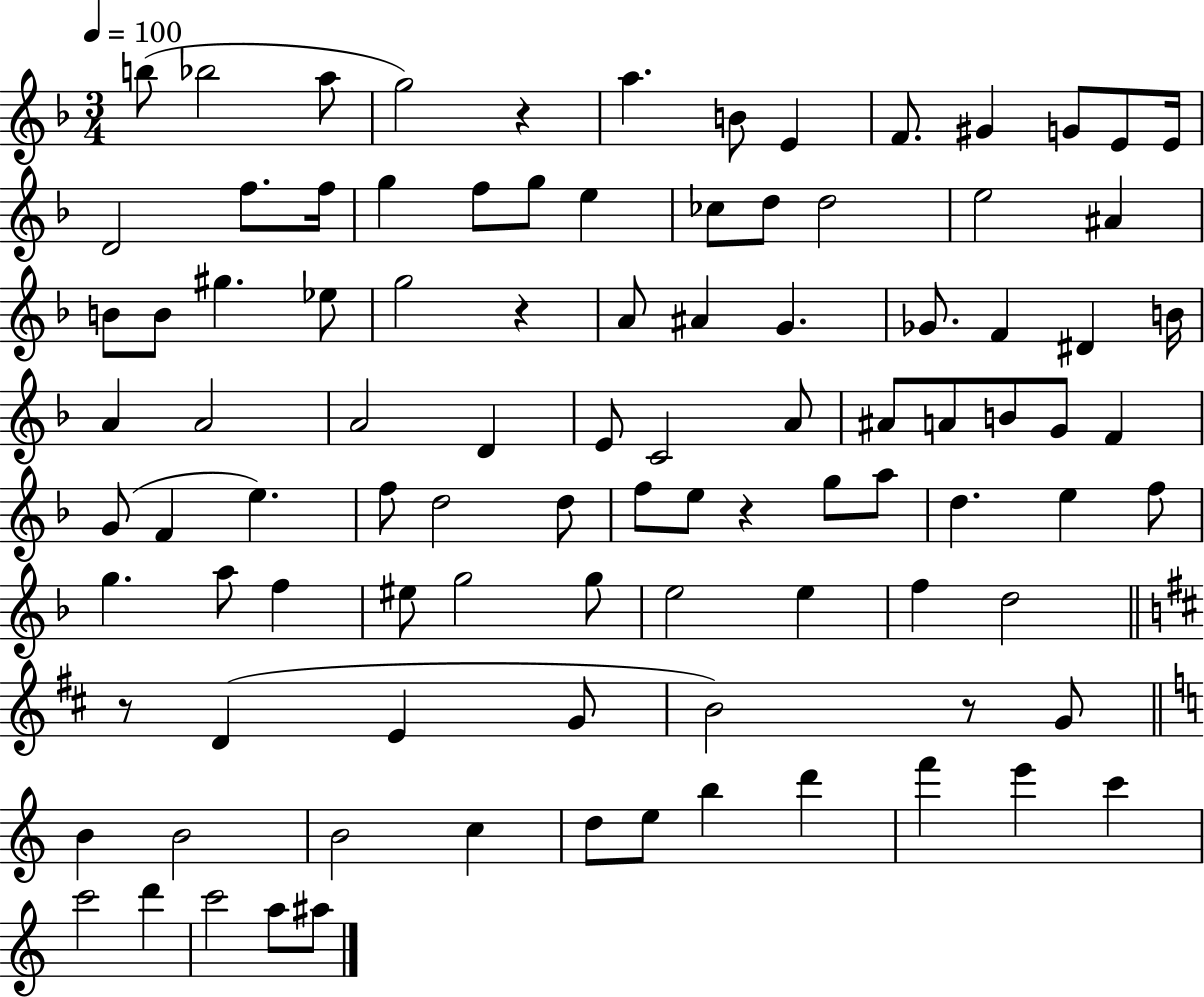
B5/e Bb5/h A5/e G5/h R/q A5/q. B4/e E4/q F4/e. G#4/q G4/e E4/e E4/s D4/h F5/e. F5/s G5/q F5/e G5/e E5/q Cb5/e D5/e D5/h E5/h A#4/q B4/e B4/e G#5/q. Eb5/e G5/h R/q A4/e A#4/q G4/q. Gb4/e. F4/q D#4/q B4/s A4/q A4/h A4/h D4/q E4/e C4/h A4/e A#4/e A4/e B4/e G4/e F4/q G4/e F4/q E5/q. F5/e D5/h D5/e F5/e E5/e R/q G5/e A5/e D5/q. E5/q F5/e G5/q. A5/e F5/q E#5/e G5/h G5/e E5/h E5/q F5/q D5/h R/e D4/q E4/q G4/e B4/h R/e G4/e B4/q B4/h B4/h C5/q D5/e E5/e B5/q D6/q F6/q E6/q C6/q C6/h D6/q C6/h A5/e A#5/e